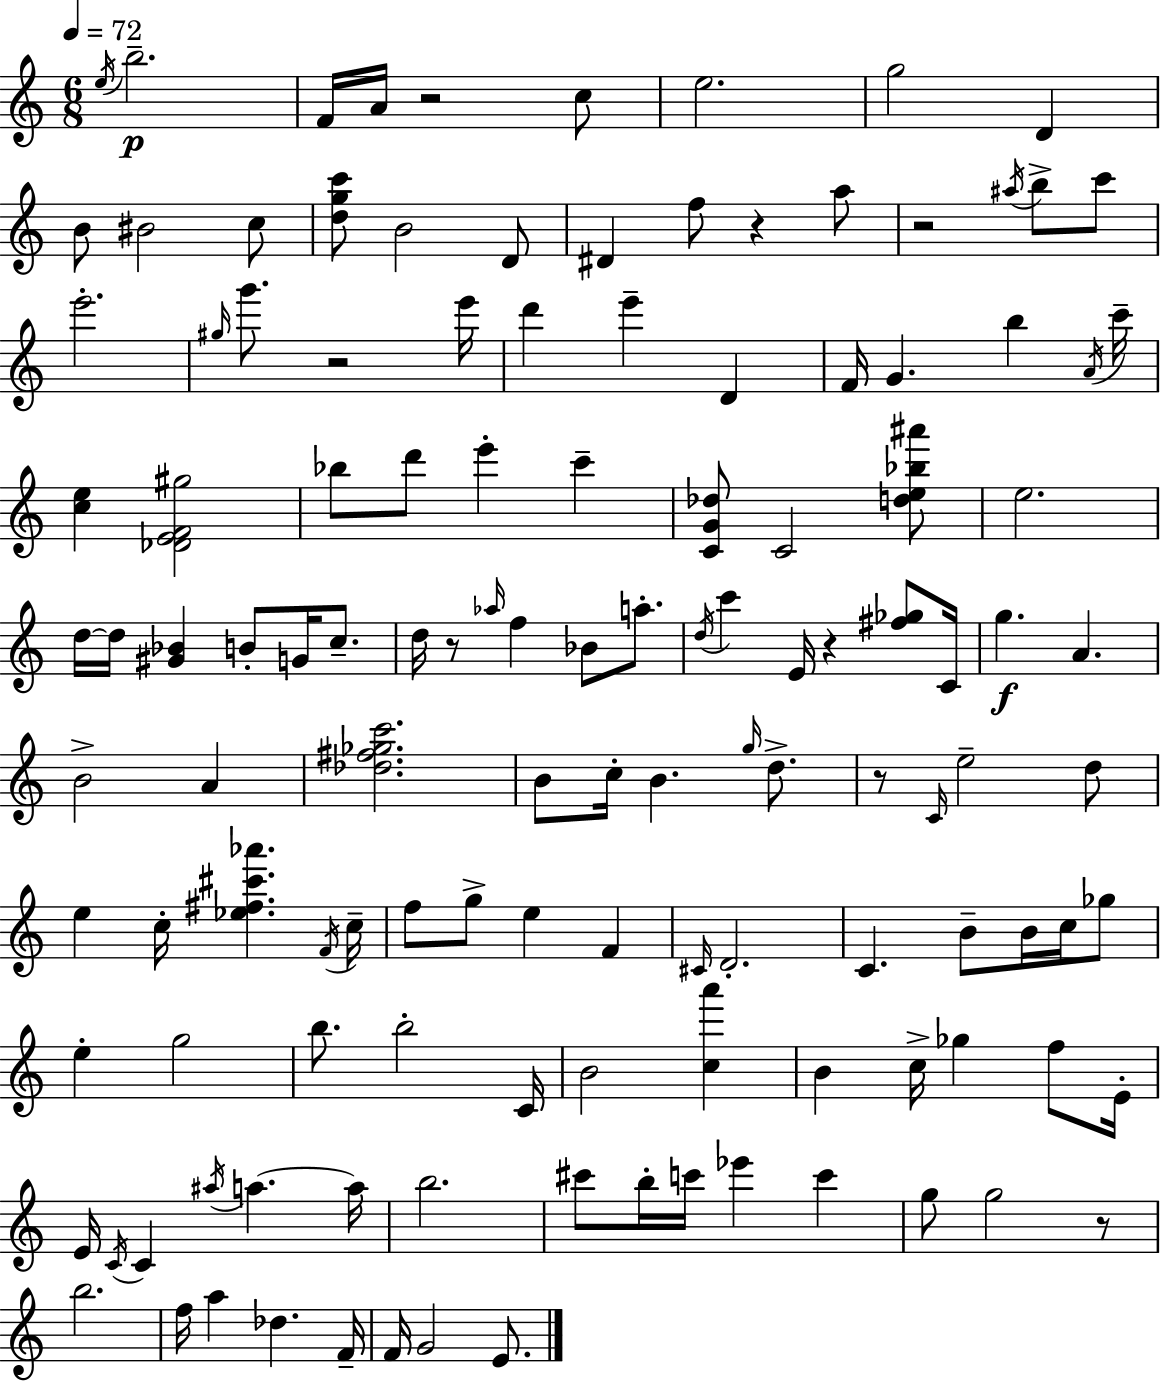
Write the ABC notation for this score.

X:1
T:
M:6/8
L:1/8
Q:1/4=72
K:C
{/e/2} !p!!tenuto!b6 | F/2 A/2 z4 c | e6 | g4 D2 |
B ^B4 c | [dgc'] B4 D | ^D2 f z2 a | z4 {/^a/2} !accent!b c' |
.e'6 | {^g/2} =g'3/2 z4 e'/2 | d'2 !tenuto!e'2 D2 | F/2 G3 b2 {/A/2} !tenuto!c'/2 |
[ce]2 [_DEF^g]4 | _b d' .e'2 !tenuto!c'2 | [CG_d] C4 [=de_b^a'] | e6 |
d/2- d/2 [^G_B]2 .=B =G/2 !tenuto!c3/2 | d/2 z {_a/2} f2 _B .=a3/2 | {/d/2} c'2 E/2 z2 [^f_g] C/2 | !f!g3 A3 |
!accent!B4 A2 | [_d^f_gc']6 | B .c/2 B3 {g/2} !accent!d3/2 | z {C/2} !tenuto!e4 d |
e2 .c/2 [_e^f^c'_a']3 {/=F/2} !tenuto!=c/2 | f !accent!g e2 F2 | {^C/2} .D6 | C3 !tenuto!B B/2 c/2 _g |
.e2 g4 | b3/2 .b4 C/2 | B4 [ca']2 | B2 !accent!c/2 _g2 f .E/2 |
E/2 {/C/2} C2 {/^a/2} =a3- =a/2 | b6 | ^c' .b/2 =c'/2 _e'2 =c'2 | g g4 z |
b6 | f/2 a2 _d3 !tenuto!F/2 | F/2 G4 E3/2 |]